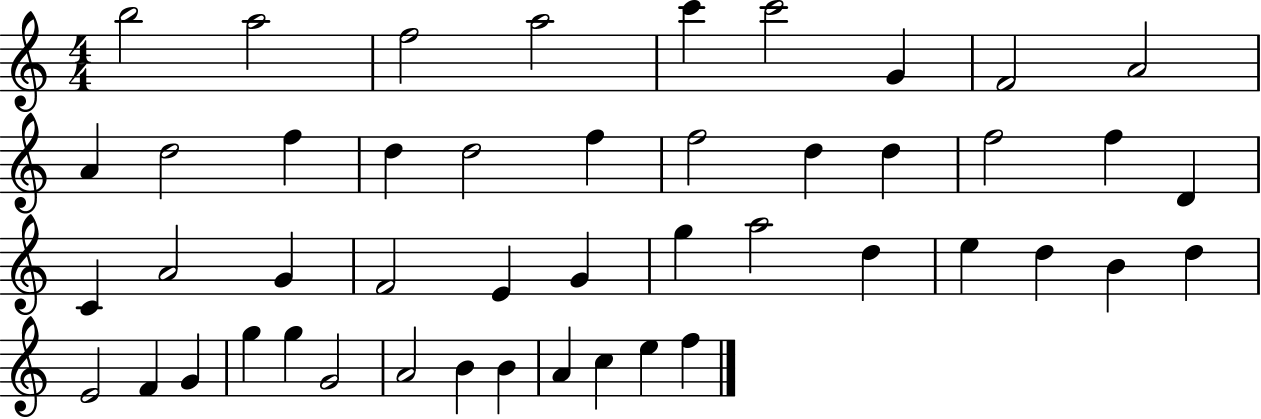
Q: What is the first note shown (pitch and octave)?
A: B5